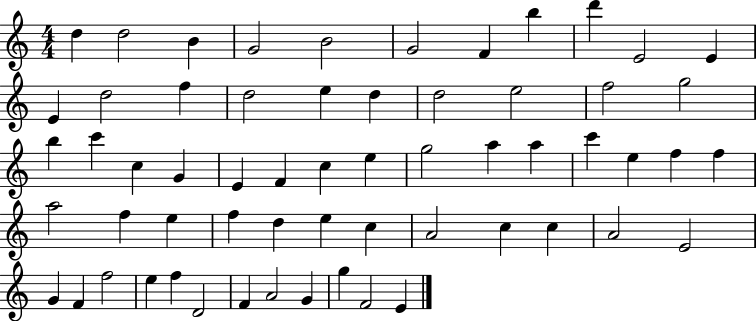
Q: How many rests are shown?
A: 0